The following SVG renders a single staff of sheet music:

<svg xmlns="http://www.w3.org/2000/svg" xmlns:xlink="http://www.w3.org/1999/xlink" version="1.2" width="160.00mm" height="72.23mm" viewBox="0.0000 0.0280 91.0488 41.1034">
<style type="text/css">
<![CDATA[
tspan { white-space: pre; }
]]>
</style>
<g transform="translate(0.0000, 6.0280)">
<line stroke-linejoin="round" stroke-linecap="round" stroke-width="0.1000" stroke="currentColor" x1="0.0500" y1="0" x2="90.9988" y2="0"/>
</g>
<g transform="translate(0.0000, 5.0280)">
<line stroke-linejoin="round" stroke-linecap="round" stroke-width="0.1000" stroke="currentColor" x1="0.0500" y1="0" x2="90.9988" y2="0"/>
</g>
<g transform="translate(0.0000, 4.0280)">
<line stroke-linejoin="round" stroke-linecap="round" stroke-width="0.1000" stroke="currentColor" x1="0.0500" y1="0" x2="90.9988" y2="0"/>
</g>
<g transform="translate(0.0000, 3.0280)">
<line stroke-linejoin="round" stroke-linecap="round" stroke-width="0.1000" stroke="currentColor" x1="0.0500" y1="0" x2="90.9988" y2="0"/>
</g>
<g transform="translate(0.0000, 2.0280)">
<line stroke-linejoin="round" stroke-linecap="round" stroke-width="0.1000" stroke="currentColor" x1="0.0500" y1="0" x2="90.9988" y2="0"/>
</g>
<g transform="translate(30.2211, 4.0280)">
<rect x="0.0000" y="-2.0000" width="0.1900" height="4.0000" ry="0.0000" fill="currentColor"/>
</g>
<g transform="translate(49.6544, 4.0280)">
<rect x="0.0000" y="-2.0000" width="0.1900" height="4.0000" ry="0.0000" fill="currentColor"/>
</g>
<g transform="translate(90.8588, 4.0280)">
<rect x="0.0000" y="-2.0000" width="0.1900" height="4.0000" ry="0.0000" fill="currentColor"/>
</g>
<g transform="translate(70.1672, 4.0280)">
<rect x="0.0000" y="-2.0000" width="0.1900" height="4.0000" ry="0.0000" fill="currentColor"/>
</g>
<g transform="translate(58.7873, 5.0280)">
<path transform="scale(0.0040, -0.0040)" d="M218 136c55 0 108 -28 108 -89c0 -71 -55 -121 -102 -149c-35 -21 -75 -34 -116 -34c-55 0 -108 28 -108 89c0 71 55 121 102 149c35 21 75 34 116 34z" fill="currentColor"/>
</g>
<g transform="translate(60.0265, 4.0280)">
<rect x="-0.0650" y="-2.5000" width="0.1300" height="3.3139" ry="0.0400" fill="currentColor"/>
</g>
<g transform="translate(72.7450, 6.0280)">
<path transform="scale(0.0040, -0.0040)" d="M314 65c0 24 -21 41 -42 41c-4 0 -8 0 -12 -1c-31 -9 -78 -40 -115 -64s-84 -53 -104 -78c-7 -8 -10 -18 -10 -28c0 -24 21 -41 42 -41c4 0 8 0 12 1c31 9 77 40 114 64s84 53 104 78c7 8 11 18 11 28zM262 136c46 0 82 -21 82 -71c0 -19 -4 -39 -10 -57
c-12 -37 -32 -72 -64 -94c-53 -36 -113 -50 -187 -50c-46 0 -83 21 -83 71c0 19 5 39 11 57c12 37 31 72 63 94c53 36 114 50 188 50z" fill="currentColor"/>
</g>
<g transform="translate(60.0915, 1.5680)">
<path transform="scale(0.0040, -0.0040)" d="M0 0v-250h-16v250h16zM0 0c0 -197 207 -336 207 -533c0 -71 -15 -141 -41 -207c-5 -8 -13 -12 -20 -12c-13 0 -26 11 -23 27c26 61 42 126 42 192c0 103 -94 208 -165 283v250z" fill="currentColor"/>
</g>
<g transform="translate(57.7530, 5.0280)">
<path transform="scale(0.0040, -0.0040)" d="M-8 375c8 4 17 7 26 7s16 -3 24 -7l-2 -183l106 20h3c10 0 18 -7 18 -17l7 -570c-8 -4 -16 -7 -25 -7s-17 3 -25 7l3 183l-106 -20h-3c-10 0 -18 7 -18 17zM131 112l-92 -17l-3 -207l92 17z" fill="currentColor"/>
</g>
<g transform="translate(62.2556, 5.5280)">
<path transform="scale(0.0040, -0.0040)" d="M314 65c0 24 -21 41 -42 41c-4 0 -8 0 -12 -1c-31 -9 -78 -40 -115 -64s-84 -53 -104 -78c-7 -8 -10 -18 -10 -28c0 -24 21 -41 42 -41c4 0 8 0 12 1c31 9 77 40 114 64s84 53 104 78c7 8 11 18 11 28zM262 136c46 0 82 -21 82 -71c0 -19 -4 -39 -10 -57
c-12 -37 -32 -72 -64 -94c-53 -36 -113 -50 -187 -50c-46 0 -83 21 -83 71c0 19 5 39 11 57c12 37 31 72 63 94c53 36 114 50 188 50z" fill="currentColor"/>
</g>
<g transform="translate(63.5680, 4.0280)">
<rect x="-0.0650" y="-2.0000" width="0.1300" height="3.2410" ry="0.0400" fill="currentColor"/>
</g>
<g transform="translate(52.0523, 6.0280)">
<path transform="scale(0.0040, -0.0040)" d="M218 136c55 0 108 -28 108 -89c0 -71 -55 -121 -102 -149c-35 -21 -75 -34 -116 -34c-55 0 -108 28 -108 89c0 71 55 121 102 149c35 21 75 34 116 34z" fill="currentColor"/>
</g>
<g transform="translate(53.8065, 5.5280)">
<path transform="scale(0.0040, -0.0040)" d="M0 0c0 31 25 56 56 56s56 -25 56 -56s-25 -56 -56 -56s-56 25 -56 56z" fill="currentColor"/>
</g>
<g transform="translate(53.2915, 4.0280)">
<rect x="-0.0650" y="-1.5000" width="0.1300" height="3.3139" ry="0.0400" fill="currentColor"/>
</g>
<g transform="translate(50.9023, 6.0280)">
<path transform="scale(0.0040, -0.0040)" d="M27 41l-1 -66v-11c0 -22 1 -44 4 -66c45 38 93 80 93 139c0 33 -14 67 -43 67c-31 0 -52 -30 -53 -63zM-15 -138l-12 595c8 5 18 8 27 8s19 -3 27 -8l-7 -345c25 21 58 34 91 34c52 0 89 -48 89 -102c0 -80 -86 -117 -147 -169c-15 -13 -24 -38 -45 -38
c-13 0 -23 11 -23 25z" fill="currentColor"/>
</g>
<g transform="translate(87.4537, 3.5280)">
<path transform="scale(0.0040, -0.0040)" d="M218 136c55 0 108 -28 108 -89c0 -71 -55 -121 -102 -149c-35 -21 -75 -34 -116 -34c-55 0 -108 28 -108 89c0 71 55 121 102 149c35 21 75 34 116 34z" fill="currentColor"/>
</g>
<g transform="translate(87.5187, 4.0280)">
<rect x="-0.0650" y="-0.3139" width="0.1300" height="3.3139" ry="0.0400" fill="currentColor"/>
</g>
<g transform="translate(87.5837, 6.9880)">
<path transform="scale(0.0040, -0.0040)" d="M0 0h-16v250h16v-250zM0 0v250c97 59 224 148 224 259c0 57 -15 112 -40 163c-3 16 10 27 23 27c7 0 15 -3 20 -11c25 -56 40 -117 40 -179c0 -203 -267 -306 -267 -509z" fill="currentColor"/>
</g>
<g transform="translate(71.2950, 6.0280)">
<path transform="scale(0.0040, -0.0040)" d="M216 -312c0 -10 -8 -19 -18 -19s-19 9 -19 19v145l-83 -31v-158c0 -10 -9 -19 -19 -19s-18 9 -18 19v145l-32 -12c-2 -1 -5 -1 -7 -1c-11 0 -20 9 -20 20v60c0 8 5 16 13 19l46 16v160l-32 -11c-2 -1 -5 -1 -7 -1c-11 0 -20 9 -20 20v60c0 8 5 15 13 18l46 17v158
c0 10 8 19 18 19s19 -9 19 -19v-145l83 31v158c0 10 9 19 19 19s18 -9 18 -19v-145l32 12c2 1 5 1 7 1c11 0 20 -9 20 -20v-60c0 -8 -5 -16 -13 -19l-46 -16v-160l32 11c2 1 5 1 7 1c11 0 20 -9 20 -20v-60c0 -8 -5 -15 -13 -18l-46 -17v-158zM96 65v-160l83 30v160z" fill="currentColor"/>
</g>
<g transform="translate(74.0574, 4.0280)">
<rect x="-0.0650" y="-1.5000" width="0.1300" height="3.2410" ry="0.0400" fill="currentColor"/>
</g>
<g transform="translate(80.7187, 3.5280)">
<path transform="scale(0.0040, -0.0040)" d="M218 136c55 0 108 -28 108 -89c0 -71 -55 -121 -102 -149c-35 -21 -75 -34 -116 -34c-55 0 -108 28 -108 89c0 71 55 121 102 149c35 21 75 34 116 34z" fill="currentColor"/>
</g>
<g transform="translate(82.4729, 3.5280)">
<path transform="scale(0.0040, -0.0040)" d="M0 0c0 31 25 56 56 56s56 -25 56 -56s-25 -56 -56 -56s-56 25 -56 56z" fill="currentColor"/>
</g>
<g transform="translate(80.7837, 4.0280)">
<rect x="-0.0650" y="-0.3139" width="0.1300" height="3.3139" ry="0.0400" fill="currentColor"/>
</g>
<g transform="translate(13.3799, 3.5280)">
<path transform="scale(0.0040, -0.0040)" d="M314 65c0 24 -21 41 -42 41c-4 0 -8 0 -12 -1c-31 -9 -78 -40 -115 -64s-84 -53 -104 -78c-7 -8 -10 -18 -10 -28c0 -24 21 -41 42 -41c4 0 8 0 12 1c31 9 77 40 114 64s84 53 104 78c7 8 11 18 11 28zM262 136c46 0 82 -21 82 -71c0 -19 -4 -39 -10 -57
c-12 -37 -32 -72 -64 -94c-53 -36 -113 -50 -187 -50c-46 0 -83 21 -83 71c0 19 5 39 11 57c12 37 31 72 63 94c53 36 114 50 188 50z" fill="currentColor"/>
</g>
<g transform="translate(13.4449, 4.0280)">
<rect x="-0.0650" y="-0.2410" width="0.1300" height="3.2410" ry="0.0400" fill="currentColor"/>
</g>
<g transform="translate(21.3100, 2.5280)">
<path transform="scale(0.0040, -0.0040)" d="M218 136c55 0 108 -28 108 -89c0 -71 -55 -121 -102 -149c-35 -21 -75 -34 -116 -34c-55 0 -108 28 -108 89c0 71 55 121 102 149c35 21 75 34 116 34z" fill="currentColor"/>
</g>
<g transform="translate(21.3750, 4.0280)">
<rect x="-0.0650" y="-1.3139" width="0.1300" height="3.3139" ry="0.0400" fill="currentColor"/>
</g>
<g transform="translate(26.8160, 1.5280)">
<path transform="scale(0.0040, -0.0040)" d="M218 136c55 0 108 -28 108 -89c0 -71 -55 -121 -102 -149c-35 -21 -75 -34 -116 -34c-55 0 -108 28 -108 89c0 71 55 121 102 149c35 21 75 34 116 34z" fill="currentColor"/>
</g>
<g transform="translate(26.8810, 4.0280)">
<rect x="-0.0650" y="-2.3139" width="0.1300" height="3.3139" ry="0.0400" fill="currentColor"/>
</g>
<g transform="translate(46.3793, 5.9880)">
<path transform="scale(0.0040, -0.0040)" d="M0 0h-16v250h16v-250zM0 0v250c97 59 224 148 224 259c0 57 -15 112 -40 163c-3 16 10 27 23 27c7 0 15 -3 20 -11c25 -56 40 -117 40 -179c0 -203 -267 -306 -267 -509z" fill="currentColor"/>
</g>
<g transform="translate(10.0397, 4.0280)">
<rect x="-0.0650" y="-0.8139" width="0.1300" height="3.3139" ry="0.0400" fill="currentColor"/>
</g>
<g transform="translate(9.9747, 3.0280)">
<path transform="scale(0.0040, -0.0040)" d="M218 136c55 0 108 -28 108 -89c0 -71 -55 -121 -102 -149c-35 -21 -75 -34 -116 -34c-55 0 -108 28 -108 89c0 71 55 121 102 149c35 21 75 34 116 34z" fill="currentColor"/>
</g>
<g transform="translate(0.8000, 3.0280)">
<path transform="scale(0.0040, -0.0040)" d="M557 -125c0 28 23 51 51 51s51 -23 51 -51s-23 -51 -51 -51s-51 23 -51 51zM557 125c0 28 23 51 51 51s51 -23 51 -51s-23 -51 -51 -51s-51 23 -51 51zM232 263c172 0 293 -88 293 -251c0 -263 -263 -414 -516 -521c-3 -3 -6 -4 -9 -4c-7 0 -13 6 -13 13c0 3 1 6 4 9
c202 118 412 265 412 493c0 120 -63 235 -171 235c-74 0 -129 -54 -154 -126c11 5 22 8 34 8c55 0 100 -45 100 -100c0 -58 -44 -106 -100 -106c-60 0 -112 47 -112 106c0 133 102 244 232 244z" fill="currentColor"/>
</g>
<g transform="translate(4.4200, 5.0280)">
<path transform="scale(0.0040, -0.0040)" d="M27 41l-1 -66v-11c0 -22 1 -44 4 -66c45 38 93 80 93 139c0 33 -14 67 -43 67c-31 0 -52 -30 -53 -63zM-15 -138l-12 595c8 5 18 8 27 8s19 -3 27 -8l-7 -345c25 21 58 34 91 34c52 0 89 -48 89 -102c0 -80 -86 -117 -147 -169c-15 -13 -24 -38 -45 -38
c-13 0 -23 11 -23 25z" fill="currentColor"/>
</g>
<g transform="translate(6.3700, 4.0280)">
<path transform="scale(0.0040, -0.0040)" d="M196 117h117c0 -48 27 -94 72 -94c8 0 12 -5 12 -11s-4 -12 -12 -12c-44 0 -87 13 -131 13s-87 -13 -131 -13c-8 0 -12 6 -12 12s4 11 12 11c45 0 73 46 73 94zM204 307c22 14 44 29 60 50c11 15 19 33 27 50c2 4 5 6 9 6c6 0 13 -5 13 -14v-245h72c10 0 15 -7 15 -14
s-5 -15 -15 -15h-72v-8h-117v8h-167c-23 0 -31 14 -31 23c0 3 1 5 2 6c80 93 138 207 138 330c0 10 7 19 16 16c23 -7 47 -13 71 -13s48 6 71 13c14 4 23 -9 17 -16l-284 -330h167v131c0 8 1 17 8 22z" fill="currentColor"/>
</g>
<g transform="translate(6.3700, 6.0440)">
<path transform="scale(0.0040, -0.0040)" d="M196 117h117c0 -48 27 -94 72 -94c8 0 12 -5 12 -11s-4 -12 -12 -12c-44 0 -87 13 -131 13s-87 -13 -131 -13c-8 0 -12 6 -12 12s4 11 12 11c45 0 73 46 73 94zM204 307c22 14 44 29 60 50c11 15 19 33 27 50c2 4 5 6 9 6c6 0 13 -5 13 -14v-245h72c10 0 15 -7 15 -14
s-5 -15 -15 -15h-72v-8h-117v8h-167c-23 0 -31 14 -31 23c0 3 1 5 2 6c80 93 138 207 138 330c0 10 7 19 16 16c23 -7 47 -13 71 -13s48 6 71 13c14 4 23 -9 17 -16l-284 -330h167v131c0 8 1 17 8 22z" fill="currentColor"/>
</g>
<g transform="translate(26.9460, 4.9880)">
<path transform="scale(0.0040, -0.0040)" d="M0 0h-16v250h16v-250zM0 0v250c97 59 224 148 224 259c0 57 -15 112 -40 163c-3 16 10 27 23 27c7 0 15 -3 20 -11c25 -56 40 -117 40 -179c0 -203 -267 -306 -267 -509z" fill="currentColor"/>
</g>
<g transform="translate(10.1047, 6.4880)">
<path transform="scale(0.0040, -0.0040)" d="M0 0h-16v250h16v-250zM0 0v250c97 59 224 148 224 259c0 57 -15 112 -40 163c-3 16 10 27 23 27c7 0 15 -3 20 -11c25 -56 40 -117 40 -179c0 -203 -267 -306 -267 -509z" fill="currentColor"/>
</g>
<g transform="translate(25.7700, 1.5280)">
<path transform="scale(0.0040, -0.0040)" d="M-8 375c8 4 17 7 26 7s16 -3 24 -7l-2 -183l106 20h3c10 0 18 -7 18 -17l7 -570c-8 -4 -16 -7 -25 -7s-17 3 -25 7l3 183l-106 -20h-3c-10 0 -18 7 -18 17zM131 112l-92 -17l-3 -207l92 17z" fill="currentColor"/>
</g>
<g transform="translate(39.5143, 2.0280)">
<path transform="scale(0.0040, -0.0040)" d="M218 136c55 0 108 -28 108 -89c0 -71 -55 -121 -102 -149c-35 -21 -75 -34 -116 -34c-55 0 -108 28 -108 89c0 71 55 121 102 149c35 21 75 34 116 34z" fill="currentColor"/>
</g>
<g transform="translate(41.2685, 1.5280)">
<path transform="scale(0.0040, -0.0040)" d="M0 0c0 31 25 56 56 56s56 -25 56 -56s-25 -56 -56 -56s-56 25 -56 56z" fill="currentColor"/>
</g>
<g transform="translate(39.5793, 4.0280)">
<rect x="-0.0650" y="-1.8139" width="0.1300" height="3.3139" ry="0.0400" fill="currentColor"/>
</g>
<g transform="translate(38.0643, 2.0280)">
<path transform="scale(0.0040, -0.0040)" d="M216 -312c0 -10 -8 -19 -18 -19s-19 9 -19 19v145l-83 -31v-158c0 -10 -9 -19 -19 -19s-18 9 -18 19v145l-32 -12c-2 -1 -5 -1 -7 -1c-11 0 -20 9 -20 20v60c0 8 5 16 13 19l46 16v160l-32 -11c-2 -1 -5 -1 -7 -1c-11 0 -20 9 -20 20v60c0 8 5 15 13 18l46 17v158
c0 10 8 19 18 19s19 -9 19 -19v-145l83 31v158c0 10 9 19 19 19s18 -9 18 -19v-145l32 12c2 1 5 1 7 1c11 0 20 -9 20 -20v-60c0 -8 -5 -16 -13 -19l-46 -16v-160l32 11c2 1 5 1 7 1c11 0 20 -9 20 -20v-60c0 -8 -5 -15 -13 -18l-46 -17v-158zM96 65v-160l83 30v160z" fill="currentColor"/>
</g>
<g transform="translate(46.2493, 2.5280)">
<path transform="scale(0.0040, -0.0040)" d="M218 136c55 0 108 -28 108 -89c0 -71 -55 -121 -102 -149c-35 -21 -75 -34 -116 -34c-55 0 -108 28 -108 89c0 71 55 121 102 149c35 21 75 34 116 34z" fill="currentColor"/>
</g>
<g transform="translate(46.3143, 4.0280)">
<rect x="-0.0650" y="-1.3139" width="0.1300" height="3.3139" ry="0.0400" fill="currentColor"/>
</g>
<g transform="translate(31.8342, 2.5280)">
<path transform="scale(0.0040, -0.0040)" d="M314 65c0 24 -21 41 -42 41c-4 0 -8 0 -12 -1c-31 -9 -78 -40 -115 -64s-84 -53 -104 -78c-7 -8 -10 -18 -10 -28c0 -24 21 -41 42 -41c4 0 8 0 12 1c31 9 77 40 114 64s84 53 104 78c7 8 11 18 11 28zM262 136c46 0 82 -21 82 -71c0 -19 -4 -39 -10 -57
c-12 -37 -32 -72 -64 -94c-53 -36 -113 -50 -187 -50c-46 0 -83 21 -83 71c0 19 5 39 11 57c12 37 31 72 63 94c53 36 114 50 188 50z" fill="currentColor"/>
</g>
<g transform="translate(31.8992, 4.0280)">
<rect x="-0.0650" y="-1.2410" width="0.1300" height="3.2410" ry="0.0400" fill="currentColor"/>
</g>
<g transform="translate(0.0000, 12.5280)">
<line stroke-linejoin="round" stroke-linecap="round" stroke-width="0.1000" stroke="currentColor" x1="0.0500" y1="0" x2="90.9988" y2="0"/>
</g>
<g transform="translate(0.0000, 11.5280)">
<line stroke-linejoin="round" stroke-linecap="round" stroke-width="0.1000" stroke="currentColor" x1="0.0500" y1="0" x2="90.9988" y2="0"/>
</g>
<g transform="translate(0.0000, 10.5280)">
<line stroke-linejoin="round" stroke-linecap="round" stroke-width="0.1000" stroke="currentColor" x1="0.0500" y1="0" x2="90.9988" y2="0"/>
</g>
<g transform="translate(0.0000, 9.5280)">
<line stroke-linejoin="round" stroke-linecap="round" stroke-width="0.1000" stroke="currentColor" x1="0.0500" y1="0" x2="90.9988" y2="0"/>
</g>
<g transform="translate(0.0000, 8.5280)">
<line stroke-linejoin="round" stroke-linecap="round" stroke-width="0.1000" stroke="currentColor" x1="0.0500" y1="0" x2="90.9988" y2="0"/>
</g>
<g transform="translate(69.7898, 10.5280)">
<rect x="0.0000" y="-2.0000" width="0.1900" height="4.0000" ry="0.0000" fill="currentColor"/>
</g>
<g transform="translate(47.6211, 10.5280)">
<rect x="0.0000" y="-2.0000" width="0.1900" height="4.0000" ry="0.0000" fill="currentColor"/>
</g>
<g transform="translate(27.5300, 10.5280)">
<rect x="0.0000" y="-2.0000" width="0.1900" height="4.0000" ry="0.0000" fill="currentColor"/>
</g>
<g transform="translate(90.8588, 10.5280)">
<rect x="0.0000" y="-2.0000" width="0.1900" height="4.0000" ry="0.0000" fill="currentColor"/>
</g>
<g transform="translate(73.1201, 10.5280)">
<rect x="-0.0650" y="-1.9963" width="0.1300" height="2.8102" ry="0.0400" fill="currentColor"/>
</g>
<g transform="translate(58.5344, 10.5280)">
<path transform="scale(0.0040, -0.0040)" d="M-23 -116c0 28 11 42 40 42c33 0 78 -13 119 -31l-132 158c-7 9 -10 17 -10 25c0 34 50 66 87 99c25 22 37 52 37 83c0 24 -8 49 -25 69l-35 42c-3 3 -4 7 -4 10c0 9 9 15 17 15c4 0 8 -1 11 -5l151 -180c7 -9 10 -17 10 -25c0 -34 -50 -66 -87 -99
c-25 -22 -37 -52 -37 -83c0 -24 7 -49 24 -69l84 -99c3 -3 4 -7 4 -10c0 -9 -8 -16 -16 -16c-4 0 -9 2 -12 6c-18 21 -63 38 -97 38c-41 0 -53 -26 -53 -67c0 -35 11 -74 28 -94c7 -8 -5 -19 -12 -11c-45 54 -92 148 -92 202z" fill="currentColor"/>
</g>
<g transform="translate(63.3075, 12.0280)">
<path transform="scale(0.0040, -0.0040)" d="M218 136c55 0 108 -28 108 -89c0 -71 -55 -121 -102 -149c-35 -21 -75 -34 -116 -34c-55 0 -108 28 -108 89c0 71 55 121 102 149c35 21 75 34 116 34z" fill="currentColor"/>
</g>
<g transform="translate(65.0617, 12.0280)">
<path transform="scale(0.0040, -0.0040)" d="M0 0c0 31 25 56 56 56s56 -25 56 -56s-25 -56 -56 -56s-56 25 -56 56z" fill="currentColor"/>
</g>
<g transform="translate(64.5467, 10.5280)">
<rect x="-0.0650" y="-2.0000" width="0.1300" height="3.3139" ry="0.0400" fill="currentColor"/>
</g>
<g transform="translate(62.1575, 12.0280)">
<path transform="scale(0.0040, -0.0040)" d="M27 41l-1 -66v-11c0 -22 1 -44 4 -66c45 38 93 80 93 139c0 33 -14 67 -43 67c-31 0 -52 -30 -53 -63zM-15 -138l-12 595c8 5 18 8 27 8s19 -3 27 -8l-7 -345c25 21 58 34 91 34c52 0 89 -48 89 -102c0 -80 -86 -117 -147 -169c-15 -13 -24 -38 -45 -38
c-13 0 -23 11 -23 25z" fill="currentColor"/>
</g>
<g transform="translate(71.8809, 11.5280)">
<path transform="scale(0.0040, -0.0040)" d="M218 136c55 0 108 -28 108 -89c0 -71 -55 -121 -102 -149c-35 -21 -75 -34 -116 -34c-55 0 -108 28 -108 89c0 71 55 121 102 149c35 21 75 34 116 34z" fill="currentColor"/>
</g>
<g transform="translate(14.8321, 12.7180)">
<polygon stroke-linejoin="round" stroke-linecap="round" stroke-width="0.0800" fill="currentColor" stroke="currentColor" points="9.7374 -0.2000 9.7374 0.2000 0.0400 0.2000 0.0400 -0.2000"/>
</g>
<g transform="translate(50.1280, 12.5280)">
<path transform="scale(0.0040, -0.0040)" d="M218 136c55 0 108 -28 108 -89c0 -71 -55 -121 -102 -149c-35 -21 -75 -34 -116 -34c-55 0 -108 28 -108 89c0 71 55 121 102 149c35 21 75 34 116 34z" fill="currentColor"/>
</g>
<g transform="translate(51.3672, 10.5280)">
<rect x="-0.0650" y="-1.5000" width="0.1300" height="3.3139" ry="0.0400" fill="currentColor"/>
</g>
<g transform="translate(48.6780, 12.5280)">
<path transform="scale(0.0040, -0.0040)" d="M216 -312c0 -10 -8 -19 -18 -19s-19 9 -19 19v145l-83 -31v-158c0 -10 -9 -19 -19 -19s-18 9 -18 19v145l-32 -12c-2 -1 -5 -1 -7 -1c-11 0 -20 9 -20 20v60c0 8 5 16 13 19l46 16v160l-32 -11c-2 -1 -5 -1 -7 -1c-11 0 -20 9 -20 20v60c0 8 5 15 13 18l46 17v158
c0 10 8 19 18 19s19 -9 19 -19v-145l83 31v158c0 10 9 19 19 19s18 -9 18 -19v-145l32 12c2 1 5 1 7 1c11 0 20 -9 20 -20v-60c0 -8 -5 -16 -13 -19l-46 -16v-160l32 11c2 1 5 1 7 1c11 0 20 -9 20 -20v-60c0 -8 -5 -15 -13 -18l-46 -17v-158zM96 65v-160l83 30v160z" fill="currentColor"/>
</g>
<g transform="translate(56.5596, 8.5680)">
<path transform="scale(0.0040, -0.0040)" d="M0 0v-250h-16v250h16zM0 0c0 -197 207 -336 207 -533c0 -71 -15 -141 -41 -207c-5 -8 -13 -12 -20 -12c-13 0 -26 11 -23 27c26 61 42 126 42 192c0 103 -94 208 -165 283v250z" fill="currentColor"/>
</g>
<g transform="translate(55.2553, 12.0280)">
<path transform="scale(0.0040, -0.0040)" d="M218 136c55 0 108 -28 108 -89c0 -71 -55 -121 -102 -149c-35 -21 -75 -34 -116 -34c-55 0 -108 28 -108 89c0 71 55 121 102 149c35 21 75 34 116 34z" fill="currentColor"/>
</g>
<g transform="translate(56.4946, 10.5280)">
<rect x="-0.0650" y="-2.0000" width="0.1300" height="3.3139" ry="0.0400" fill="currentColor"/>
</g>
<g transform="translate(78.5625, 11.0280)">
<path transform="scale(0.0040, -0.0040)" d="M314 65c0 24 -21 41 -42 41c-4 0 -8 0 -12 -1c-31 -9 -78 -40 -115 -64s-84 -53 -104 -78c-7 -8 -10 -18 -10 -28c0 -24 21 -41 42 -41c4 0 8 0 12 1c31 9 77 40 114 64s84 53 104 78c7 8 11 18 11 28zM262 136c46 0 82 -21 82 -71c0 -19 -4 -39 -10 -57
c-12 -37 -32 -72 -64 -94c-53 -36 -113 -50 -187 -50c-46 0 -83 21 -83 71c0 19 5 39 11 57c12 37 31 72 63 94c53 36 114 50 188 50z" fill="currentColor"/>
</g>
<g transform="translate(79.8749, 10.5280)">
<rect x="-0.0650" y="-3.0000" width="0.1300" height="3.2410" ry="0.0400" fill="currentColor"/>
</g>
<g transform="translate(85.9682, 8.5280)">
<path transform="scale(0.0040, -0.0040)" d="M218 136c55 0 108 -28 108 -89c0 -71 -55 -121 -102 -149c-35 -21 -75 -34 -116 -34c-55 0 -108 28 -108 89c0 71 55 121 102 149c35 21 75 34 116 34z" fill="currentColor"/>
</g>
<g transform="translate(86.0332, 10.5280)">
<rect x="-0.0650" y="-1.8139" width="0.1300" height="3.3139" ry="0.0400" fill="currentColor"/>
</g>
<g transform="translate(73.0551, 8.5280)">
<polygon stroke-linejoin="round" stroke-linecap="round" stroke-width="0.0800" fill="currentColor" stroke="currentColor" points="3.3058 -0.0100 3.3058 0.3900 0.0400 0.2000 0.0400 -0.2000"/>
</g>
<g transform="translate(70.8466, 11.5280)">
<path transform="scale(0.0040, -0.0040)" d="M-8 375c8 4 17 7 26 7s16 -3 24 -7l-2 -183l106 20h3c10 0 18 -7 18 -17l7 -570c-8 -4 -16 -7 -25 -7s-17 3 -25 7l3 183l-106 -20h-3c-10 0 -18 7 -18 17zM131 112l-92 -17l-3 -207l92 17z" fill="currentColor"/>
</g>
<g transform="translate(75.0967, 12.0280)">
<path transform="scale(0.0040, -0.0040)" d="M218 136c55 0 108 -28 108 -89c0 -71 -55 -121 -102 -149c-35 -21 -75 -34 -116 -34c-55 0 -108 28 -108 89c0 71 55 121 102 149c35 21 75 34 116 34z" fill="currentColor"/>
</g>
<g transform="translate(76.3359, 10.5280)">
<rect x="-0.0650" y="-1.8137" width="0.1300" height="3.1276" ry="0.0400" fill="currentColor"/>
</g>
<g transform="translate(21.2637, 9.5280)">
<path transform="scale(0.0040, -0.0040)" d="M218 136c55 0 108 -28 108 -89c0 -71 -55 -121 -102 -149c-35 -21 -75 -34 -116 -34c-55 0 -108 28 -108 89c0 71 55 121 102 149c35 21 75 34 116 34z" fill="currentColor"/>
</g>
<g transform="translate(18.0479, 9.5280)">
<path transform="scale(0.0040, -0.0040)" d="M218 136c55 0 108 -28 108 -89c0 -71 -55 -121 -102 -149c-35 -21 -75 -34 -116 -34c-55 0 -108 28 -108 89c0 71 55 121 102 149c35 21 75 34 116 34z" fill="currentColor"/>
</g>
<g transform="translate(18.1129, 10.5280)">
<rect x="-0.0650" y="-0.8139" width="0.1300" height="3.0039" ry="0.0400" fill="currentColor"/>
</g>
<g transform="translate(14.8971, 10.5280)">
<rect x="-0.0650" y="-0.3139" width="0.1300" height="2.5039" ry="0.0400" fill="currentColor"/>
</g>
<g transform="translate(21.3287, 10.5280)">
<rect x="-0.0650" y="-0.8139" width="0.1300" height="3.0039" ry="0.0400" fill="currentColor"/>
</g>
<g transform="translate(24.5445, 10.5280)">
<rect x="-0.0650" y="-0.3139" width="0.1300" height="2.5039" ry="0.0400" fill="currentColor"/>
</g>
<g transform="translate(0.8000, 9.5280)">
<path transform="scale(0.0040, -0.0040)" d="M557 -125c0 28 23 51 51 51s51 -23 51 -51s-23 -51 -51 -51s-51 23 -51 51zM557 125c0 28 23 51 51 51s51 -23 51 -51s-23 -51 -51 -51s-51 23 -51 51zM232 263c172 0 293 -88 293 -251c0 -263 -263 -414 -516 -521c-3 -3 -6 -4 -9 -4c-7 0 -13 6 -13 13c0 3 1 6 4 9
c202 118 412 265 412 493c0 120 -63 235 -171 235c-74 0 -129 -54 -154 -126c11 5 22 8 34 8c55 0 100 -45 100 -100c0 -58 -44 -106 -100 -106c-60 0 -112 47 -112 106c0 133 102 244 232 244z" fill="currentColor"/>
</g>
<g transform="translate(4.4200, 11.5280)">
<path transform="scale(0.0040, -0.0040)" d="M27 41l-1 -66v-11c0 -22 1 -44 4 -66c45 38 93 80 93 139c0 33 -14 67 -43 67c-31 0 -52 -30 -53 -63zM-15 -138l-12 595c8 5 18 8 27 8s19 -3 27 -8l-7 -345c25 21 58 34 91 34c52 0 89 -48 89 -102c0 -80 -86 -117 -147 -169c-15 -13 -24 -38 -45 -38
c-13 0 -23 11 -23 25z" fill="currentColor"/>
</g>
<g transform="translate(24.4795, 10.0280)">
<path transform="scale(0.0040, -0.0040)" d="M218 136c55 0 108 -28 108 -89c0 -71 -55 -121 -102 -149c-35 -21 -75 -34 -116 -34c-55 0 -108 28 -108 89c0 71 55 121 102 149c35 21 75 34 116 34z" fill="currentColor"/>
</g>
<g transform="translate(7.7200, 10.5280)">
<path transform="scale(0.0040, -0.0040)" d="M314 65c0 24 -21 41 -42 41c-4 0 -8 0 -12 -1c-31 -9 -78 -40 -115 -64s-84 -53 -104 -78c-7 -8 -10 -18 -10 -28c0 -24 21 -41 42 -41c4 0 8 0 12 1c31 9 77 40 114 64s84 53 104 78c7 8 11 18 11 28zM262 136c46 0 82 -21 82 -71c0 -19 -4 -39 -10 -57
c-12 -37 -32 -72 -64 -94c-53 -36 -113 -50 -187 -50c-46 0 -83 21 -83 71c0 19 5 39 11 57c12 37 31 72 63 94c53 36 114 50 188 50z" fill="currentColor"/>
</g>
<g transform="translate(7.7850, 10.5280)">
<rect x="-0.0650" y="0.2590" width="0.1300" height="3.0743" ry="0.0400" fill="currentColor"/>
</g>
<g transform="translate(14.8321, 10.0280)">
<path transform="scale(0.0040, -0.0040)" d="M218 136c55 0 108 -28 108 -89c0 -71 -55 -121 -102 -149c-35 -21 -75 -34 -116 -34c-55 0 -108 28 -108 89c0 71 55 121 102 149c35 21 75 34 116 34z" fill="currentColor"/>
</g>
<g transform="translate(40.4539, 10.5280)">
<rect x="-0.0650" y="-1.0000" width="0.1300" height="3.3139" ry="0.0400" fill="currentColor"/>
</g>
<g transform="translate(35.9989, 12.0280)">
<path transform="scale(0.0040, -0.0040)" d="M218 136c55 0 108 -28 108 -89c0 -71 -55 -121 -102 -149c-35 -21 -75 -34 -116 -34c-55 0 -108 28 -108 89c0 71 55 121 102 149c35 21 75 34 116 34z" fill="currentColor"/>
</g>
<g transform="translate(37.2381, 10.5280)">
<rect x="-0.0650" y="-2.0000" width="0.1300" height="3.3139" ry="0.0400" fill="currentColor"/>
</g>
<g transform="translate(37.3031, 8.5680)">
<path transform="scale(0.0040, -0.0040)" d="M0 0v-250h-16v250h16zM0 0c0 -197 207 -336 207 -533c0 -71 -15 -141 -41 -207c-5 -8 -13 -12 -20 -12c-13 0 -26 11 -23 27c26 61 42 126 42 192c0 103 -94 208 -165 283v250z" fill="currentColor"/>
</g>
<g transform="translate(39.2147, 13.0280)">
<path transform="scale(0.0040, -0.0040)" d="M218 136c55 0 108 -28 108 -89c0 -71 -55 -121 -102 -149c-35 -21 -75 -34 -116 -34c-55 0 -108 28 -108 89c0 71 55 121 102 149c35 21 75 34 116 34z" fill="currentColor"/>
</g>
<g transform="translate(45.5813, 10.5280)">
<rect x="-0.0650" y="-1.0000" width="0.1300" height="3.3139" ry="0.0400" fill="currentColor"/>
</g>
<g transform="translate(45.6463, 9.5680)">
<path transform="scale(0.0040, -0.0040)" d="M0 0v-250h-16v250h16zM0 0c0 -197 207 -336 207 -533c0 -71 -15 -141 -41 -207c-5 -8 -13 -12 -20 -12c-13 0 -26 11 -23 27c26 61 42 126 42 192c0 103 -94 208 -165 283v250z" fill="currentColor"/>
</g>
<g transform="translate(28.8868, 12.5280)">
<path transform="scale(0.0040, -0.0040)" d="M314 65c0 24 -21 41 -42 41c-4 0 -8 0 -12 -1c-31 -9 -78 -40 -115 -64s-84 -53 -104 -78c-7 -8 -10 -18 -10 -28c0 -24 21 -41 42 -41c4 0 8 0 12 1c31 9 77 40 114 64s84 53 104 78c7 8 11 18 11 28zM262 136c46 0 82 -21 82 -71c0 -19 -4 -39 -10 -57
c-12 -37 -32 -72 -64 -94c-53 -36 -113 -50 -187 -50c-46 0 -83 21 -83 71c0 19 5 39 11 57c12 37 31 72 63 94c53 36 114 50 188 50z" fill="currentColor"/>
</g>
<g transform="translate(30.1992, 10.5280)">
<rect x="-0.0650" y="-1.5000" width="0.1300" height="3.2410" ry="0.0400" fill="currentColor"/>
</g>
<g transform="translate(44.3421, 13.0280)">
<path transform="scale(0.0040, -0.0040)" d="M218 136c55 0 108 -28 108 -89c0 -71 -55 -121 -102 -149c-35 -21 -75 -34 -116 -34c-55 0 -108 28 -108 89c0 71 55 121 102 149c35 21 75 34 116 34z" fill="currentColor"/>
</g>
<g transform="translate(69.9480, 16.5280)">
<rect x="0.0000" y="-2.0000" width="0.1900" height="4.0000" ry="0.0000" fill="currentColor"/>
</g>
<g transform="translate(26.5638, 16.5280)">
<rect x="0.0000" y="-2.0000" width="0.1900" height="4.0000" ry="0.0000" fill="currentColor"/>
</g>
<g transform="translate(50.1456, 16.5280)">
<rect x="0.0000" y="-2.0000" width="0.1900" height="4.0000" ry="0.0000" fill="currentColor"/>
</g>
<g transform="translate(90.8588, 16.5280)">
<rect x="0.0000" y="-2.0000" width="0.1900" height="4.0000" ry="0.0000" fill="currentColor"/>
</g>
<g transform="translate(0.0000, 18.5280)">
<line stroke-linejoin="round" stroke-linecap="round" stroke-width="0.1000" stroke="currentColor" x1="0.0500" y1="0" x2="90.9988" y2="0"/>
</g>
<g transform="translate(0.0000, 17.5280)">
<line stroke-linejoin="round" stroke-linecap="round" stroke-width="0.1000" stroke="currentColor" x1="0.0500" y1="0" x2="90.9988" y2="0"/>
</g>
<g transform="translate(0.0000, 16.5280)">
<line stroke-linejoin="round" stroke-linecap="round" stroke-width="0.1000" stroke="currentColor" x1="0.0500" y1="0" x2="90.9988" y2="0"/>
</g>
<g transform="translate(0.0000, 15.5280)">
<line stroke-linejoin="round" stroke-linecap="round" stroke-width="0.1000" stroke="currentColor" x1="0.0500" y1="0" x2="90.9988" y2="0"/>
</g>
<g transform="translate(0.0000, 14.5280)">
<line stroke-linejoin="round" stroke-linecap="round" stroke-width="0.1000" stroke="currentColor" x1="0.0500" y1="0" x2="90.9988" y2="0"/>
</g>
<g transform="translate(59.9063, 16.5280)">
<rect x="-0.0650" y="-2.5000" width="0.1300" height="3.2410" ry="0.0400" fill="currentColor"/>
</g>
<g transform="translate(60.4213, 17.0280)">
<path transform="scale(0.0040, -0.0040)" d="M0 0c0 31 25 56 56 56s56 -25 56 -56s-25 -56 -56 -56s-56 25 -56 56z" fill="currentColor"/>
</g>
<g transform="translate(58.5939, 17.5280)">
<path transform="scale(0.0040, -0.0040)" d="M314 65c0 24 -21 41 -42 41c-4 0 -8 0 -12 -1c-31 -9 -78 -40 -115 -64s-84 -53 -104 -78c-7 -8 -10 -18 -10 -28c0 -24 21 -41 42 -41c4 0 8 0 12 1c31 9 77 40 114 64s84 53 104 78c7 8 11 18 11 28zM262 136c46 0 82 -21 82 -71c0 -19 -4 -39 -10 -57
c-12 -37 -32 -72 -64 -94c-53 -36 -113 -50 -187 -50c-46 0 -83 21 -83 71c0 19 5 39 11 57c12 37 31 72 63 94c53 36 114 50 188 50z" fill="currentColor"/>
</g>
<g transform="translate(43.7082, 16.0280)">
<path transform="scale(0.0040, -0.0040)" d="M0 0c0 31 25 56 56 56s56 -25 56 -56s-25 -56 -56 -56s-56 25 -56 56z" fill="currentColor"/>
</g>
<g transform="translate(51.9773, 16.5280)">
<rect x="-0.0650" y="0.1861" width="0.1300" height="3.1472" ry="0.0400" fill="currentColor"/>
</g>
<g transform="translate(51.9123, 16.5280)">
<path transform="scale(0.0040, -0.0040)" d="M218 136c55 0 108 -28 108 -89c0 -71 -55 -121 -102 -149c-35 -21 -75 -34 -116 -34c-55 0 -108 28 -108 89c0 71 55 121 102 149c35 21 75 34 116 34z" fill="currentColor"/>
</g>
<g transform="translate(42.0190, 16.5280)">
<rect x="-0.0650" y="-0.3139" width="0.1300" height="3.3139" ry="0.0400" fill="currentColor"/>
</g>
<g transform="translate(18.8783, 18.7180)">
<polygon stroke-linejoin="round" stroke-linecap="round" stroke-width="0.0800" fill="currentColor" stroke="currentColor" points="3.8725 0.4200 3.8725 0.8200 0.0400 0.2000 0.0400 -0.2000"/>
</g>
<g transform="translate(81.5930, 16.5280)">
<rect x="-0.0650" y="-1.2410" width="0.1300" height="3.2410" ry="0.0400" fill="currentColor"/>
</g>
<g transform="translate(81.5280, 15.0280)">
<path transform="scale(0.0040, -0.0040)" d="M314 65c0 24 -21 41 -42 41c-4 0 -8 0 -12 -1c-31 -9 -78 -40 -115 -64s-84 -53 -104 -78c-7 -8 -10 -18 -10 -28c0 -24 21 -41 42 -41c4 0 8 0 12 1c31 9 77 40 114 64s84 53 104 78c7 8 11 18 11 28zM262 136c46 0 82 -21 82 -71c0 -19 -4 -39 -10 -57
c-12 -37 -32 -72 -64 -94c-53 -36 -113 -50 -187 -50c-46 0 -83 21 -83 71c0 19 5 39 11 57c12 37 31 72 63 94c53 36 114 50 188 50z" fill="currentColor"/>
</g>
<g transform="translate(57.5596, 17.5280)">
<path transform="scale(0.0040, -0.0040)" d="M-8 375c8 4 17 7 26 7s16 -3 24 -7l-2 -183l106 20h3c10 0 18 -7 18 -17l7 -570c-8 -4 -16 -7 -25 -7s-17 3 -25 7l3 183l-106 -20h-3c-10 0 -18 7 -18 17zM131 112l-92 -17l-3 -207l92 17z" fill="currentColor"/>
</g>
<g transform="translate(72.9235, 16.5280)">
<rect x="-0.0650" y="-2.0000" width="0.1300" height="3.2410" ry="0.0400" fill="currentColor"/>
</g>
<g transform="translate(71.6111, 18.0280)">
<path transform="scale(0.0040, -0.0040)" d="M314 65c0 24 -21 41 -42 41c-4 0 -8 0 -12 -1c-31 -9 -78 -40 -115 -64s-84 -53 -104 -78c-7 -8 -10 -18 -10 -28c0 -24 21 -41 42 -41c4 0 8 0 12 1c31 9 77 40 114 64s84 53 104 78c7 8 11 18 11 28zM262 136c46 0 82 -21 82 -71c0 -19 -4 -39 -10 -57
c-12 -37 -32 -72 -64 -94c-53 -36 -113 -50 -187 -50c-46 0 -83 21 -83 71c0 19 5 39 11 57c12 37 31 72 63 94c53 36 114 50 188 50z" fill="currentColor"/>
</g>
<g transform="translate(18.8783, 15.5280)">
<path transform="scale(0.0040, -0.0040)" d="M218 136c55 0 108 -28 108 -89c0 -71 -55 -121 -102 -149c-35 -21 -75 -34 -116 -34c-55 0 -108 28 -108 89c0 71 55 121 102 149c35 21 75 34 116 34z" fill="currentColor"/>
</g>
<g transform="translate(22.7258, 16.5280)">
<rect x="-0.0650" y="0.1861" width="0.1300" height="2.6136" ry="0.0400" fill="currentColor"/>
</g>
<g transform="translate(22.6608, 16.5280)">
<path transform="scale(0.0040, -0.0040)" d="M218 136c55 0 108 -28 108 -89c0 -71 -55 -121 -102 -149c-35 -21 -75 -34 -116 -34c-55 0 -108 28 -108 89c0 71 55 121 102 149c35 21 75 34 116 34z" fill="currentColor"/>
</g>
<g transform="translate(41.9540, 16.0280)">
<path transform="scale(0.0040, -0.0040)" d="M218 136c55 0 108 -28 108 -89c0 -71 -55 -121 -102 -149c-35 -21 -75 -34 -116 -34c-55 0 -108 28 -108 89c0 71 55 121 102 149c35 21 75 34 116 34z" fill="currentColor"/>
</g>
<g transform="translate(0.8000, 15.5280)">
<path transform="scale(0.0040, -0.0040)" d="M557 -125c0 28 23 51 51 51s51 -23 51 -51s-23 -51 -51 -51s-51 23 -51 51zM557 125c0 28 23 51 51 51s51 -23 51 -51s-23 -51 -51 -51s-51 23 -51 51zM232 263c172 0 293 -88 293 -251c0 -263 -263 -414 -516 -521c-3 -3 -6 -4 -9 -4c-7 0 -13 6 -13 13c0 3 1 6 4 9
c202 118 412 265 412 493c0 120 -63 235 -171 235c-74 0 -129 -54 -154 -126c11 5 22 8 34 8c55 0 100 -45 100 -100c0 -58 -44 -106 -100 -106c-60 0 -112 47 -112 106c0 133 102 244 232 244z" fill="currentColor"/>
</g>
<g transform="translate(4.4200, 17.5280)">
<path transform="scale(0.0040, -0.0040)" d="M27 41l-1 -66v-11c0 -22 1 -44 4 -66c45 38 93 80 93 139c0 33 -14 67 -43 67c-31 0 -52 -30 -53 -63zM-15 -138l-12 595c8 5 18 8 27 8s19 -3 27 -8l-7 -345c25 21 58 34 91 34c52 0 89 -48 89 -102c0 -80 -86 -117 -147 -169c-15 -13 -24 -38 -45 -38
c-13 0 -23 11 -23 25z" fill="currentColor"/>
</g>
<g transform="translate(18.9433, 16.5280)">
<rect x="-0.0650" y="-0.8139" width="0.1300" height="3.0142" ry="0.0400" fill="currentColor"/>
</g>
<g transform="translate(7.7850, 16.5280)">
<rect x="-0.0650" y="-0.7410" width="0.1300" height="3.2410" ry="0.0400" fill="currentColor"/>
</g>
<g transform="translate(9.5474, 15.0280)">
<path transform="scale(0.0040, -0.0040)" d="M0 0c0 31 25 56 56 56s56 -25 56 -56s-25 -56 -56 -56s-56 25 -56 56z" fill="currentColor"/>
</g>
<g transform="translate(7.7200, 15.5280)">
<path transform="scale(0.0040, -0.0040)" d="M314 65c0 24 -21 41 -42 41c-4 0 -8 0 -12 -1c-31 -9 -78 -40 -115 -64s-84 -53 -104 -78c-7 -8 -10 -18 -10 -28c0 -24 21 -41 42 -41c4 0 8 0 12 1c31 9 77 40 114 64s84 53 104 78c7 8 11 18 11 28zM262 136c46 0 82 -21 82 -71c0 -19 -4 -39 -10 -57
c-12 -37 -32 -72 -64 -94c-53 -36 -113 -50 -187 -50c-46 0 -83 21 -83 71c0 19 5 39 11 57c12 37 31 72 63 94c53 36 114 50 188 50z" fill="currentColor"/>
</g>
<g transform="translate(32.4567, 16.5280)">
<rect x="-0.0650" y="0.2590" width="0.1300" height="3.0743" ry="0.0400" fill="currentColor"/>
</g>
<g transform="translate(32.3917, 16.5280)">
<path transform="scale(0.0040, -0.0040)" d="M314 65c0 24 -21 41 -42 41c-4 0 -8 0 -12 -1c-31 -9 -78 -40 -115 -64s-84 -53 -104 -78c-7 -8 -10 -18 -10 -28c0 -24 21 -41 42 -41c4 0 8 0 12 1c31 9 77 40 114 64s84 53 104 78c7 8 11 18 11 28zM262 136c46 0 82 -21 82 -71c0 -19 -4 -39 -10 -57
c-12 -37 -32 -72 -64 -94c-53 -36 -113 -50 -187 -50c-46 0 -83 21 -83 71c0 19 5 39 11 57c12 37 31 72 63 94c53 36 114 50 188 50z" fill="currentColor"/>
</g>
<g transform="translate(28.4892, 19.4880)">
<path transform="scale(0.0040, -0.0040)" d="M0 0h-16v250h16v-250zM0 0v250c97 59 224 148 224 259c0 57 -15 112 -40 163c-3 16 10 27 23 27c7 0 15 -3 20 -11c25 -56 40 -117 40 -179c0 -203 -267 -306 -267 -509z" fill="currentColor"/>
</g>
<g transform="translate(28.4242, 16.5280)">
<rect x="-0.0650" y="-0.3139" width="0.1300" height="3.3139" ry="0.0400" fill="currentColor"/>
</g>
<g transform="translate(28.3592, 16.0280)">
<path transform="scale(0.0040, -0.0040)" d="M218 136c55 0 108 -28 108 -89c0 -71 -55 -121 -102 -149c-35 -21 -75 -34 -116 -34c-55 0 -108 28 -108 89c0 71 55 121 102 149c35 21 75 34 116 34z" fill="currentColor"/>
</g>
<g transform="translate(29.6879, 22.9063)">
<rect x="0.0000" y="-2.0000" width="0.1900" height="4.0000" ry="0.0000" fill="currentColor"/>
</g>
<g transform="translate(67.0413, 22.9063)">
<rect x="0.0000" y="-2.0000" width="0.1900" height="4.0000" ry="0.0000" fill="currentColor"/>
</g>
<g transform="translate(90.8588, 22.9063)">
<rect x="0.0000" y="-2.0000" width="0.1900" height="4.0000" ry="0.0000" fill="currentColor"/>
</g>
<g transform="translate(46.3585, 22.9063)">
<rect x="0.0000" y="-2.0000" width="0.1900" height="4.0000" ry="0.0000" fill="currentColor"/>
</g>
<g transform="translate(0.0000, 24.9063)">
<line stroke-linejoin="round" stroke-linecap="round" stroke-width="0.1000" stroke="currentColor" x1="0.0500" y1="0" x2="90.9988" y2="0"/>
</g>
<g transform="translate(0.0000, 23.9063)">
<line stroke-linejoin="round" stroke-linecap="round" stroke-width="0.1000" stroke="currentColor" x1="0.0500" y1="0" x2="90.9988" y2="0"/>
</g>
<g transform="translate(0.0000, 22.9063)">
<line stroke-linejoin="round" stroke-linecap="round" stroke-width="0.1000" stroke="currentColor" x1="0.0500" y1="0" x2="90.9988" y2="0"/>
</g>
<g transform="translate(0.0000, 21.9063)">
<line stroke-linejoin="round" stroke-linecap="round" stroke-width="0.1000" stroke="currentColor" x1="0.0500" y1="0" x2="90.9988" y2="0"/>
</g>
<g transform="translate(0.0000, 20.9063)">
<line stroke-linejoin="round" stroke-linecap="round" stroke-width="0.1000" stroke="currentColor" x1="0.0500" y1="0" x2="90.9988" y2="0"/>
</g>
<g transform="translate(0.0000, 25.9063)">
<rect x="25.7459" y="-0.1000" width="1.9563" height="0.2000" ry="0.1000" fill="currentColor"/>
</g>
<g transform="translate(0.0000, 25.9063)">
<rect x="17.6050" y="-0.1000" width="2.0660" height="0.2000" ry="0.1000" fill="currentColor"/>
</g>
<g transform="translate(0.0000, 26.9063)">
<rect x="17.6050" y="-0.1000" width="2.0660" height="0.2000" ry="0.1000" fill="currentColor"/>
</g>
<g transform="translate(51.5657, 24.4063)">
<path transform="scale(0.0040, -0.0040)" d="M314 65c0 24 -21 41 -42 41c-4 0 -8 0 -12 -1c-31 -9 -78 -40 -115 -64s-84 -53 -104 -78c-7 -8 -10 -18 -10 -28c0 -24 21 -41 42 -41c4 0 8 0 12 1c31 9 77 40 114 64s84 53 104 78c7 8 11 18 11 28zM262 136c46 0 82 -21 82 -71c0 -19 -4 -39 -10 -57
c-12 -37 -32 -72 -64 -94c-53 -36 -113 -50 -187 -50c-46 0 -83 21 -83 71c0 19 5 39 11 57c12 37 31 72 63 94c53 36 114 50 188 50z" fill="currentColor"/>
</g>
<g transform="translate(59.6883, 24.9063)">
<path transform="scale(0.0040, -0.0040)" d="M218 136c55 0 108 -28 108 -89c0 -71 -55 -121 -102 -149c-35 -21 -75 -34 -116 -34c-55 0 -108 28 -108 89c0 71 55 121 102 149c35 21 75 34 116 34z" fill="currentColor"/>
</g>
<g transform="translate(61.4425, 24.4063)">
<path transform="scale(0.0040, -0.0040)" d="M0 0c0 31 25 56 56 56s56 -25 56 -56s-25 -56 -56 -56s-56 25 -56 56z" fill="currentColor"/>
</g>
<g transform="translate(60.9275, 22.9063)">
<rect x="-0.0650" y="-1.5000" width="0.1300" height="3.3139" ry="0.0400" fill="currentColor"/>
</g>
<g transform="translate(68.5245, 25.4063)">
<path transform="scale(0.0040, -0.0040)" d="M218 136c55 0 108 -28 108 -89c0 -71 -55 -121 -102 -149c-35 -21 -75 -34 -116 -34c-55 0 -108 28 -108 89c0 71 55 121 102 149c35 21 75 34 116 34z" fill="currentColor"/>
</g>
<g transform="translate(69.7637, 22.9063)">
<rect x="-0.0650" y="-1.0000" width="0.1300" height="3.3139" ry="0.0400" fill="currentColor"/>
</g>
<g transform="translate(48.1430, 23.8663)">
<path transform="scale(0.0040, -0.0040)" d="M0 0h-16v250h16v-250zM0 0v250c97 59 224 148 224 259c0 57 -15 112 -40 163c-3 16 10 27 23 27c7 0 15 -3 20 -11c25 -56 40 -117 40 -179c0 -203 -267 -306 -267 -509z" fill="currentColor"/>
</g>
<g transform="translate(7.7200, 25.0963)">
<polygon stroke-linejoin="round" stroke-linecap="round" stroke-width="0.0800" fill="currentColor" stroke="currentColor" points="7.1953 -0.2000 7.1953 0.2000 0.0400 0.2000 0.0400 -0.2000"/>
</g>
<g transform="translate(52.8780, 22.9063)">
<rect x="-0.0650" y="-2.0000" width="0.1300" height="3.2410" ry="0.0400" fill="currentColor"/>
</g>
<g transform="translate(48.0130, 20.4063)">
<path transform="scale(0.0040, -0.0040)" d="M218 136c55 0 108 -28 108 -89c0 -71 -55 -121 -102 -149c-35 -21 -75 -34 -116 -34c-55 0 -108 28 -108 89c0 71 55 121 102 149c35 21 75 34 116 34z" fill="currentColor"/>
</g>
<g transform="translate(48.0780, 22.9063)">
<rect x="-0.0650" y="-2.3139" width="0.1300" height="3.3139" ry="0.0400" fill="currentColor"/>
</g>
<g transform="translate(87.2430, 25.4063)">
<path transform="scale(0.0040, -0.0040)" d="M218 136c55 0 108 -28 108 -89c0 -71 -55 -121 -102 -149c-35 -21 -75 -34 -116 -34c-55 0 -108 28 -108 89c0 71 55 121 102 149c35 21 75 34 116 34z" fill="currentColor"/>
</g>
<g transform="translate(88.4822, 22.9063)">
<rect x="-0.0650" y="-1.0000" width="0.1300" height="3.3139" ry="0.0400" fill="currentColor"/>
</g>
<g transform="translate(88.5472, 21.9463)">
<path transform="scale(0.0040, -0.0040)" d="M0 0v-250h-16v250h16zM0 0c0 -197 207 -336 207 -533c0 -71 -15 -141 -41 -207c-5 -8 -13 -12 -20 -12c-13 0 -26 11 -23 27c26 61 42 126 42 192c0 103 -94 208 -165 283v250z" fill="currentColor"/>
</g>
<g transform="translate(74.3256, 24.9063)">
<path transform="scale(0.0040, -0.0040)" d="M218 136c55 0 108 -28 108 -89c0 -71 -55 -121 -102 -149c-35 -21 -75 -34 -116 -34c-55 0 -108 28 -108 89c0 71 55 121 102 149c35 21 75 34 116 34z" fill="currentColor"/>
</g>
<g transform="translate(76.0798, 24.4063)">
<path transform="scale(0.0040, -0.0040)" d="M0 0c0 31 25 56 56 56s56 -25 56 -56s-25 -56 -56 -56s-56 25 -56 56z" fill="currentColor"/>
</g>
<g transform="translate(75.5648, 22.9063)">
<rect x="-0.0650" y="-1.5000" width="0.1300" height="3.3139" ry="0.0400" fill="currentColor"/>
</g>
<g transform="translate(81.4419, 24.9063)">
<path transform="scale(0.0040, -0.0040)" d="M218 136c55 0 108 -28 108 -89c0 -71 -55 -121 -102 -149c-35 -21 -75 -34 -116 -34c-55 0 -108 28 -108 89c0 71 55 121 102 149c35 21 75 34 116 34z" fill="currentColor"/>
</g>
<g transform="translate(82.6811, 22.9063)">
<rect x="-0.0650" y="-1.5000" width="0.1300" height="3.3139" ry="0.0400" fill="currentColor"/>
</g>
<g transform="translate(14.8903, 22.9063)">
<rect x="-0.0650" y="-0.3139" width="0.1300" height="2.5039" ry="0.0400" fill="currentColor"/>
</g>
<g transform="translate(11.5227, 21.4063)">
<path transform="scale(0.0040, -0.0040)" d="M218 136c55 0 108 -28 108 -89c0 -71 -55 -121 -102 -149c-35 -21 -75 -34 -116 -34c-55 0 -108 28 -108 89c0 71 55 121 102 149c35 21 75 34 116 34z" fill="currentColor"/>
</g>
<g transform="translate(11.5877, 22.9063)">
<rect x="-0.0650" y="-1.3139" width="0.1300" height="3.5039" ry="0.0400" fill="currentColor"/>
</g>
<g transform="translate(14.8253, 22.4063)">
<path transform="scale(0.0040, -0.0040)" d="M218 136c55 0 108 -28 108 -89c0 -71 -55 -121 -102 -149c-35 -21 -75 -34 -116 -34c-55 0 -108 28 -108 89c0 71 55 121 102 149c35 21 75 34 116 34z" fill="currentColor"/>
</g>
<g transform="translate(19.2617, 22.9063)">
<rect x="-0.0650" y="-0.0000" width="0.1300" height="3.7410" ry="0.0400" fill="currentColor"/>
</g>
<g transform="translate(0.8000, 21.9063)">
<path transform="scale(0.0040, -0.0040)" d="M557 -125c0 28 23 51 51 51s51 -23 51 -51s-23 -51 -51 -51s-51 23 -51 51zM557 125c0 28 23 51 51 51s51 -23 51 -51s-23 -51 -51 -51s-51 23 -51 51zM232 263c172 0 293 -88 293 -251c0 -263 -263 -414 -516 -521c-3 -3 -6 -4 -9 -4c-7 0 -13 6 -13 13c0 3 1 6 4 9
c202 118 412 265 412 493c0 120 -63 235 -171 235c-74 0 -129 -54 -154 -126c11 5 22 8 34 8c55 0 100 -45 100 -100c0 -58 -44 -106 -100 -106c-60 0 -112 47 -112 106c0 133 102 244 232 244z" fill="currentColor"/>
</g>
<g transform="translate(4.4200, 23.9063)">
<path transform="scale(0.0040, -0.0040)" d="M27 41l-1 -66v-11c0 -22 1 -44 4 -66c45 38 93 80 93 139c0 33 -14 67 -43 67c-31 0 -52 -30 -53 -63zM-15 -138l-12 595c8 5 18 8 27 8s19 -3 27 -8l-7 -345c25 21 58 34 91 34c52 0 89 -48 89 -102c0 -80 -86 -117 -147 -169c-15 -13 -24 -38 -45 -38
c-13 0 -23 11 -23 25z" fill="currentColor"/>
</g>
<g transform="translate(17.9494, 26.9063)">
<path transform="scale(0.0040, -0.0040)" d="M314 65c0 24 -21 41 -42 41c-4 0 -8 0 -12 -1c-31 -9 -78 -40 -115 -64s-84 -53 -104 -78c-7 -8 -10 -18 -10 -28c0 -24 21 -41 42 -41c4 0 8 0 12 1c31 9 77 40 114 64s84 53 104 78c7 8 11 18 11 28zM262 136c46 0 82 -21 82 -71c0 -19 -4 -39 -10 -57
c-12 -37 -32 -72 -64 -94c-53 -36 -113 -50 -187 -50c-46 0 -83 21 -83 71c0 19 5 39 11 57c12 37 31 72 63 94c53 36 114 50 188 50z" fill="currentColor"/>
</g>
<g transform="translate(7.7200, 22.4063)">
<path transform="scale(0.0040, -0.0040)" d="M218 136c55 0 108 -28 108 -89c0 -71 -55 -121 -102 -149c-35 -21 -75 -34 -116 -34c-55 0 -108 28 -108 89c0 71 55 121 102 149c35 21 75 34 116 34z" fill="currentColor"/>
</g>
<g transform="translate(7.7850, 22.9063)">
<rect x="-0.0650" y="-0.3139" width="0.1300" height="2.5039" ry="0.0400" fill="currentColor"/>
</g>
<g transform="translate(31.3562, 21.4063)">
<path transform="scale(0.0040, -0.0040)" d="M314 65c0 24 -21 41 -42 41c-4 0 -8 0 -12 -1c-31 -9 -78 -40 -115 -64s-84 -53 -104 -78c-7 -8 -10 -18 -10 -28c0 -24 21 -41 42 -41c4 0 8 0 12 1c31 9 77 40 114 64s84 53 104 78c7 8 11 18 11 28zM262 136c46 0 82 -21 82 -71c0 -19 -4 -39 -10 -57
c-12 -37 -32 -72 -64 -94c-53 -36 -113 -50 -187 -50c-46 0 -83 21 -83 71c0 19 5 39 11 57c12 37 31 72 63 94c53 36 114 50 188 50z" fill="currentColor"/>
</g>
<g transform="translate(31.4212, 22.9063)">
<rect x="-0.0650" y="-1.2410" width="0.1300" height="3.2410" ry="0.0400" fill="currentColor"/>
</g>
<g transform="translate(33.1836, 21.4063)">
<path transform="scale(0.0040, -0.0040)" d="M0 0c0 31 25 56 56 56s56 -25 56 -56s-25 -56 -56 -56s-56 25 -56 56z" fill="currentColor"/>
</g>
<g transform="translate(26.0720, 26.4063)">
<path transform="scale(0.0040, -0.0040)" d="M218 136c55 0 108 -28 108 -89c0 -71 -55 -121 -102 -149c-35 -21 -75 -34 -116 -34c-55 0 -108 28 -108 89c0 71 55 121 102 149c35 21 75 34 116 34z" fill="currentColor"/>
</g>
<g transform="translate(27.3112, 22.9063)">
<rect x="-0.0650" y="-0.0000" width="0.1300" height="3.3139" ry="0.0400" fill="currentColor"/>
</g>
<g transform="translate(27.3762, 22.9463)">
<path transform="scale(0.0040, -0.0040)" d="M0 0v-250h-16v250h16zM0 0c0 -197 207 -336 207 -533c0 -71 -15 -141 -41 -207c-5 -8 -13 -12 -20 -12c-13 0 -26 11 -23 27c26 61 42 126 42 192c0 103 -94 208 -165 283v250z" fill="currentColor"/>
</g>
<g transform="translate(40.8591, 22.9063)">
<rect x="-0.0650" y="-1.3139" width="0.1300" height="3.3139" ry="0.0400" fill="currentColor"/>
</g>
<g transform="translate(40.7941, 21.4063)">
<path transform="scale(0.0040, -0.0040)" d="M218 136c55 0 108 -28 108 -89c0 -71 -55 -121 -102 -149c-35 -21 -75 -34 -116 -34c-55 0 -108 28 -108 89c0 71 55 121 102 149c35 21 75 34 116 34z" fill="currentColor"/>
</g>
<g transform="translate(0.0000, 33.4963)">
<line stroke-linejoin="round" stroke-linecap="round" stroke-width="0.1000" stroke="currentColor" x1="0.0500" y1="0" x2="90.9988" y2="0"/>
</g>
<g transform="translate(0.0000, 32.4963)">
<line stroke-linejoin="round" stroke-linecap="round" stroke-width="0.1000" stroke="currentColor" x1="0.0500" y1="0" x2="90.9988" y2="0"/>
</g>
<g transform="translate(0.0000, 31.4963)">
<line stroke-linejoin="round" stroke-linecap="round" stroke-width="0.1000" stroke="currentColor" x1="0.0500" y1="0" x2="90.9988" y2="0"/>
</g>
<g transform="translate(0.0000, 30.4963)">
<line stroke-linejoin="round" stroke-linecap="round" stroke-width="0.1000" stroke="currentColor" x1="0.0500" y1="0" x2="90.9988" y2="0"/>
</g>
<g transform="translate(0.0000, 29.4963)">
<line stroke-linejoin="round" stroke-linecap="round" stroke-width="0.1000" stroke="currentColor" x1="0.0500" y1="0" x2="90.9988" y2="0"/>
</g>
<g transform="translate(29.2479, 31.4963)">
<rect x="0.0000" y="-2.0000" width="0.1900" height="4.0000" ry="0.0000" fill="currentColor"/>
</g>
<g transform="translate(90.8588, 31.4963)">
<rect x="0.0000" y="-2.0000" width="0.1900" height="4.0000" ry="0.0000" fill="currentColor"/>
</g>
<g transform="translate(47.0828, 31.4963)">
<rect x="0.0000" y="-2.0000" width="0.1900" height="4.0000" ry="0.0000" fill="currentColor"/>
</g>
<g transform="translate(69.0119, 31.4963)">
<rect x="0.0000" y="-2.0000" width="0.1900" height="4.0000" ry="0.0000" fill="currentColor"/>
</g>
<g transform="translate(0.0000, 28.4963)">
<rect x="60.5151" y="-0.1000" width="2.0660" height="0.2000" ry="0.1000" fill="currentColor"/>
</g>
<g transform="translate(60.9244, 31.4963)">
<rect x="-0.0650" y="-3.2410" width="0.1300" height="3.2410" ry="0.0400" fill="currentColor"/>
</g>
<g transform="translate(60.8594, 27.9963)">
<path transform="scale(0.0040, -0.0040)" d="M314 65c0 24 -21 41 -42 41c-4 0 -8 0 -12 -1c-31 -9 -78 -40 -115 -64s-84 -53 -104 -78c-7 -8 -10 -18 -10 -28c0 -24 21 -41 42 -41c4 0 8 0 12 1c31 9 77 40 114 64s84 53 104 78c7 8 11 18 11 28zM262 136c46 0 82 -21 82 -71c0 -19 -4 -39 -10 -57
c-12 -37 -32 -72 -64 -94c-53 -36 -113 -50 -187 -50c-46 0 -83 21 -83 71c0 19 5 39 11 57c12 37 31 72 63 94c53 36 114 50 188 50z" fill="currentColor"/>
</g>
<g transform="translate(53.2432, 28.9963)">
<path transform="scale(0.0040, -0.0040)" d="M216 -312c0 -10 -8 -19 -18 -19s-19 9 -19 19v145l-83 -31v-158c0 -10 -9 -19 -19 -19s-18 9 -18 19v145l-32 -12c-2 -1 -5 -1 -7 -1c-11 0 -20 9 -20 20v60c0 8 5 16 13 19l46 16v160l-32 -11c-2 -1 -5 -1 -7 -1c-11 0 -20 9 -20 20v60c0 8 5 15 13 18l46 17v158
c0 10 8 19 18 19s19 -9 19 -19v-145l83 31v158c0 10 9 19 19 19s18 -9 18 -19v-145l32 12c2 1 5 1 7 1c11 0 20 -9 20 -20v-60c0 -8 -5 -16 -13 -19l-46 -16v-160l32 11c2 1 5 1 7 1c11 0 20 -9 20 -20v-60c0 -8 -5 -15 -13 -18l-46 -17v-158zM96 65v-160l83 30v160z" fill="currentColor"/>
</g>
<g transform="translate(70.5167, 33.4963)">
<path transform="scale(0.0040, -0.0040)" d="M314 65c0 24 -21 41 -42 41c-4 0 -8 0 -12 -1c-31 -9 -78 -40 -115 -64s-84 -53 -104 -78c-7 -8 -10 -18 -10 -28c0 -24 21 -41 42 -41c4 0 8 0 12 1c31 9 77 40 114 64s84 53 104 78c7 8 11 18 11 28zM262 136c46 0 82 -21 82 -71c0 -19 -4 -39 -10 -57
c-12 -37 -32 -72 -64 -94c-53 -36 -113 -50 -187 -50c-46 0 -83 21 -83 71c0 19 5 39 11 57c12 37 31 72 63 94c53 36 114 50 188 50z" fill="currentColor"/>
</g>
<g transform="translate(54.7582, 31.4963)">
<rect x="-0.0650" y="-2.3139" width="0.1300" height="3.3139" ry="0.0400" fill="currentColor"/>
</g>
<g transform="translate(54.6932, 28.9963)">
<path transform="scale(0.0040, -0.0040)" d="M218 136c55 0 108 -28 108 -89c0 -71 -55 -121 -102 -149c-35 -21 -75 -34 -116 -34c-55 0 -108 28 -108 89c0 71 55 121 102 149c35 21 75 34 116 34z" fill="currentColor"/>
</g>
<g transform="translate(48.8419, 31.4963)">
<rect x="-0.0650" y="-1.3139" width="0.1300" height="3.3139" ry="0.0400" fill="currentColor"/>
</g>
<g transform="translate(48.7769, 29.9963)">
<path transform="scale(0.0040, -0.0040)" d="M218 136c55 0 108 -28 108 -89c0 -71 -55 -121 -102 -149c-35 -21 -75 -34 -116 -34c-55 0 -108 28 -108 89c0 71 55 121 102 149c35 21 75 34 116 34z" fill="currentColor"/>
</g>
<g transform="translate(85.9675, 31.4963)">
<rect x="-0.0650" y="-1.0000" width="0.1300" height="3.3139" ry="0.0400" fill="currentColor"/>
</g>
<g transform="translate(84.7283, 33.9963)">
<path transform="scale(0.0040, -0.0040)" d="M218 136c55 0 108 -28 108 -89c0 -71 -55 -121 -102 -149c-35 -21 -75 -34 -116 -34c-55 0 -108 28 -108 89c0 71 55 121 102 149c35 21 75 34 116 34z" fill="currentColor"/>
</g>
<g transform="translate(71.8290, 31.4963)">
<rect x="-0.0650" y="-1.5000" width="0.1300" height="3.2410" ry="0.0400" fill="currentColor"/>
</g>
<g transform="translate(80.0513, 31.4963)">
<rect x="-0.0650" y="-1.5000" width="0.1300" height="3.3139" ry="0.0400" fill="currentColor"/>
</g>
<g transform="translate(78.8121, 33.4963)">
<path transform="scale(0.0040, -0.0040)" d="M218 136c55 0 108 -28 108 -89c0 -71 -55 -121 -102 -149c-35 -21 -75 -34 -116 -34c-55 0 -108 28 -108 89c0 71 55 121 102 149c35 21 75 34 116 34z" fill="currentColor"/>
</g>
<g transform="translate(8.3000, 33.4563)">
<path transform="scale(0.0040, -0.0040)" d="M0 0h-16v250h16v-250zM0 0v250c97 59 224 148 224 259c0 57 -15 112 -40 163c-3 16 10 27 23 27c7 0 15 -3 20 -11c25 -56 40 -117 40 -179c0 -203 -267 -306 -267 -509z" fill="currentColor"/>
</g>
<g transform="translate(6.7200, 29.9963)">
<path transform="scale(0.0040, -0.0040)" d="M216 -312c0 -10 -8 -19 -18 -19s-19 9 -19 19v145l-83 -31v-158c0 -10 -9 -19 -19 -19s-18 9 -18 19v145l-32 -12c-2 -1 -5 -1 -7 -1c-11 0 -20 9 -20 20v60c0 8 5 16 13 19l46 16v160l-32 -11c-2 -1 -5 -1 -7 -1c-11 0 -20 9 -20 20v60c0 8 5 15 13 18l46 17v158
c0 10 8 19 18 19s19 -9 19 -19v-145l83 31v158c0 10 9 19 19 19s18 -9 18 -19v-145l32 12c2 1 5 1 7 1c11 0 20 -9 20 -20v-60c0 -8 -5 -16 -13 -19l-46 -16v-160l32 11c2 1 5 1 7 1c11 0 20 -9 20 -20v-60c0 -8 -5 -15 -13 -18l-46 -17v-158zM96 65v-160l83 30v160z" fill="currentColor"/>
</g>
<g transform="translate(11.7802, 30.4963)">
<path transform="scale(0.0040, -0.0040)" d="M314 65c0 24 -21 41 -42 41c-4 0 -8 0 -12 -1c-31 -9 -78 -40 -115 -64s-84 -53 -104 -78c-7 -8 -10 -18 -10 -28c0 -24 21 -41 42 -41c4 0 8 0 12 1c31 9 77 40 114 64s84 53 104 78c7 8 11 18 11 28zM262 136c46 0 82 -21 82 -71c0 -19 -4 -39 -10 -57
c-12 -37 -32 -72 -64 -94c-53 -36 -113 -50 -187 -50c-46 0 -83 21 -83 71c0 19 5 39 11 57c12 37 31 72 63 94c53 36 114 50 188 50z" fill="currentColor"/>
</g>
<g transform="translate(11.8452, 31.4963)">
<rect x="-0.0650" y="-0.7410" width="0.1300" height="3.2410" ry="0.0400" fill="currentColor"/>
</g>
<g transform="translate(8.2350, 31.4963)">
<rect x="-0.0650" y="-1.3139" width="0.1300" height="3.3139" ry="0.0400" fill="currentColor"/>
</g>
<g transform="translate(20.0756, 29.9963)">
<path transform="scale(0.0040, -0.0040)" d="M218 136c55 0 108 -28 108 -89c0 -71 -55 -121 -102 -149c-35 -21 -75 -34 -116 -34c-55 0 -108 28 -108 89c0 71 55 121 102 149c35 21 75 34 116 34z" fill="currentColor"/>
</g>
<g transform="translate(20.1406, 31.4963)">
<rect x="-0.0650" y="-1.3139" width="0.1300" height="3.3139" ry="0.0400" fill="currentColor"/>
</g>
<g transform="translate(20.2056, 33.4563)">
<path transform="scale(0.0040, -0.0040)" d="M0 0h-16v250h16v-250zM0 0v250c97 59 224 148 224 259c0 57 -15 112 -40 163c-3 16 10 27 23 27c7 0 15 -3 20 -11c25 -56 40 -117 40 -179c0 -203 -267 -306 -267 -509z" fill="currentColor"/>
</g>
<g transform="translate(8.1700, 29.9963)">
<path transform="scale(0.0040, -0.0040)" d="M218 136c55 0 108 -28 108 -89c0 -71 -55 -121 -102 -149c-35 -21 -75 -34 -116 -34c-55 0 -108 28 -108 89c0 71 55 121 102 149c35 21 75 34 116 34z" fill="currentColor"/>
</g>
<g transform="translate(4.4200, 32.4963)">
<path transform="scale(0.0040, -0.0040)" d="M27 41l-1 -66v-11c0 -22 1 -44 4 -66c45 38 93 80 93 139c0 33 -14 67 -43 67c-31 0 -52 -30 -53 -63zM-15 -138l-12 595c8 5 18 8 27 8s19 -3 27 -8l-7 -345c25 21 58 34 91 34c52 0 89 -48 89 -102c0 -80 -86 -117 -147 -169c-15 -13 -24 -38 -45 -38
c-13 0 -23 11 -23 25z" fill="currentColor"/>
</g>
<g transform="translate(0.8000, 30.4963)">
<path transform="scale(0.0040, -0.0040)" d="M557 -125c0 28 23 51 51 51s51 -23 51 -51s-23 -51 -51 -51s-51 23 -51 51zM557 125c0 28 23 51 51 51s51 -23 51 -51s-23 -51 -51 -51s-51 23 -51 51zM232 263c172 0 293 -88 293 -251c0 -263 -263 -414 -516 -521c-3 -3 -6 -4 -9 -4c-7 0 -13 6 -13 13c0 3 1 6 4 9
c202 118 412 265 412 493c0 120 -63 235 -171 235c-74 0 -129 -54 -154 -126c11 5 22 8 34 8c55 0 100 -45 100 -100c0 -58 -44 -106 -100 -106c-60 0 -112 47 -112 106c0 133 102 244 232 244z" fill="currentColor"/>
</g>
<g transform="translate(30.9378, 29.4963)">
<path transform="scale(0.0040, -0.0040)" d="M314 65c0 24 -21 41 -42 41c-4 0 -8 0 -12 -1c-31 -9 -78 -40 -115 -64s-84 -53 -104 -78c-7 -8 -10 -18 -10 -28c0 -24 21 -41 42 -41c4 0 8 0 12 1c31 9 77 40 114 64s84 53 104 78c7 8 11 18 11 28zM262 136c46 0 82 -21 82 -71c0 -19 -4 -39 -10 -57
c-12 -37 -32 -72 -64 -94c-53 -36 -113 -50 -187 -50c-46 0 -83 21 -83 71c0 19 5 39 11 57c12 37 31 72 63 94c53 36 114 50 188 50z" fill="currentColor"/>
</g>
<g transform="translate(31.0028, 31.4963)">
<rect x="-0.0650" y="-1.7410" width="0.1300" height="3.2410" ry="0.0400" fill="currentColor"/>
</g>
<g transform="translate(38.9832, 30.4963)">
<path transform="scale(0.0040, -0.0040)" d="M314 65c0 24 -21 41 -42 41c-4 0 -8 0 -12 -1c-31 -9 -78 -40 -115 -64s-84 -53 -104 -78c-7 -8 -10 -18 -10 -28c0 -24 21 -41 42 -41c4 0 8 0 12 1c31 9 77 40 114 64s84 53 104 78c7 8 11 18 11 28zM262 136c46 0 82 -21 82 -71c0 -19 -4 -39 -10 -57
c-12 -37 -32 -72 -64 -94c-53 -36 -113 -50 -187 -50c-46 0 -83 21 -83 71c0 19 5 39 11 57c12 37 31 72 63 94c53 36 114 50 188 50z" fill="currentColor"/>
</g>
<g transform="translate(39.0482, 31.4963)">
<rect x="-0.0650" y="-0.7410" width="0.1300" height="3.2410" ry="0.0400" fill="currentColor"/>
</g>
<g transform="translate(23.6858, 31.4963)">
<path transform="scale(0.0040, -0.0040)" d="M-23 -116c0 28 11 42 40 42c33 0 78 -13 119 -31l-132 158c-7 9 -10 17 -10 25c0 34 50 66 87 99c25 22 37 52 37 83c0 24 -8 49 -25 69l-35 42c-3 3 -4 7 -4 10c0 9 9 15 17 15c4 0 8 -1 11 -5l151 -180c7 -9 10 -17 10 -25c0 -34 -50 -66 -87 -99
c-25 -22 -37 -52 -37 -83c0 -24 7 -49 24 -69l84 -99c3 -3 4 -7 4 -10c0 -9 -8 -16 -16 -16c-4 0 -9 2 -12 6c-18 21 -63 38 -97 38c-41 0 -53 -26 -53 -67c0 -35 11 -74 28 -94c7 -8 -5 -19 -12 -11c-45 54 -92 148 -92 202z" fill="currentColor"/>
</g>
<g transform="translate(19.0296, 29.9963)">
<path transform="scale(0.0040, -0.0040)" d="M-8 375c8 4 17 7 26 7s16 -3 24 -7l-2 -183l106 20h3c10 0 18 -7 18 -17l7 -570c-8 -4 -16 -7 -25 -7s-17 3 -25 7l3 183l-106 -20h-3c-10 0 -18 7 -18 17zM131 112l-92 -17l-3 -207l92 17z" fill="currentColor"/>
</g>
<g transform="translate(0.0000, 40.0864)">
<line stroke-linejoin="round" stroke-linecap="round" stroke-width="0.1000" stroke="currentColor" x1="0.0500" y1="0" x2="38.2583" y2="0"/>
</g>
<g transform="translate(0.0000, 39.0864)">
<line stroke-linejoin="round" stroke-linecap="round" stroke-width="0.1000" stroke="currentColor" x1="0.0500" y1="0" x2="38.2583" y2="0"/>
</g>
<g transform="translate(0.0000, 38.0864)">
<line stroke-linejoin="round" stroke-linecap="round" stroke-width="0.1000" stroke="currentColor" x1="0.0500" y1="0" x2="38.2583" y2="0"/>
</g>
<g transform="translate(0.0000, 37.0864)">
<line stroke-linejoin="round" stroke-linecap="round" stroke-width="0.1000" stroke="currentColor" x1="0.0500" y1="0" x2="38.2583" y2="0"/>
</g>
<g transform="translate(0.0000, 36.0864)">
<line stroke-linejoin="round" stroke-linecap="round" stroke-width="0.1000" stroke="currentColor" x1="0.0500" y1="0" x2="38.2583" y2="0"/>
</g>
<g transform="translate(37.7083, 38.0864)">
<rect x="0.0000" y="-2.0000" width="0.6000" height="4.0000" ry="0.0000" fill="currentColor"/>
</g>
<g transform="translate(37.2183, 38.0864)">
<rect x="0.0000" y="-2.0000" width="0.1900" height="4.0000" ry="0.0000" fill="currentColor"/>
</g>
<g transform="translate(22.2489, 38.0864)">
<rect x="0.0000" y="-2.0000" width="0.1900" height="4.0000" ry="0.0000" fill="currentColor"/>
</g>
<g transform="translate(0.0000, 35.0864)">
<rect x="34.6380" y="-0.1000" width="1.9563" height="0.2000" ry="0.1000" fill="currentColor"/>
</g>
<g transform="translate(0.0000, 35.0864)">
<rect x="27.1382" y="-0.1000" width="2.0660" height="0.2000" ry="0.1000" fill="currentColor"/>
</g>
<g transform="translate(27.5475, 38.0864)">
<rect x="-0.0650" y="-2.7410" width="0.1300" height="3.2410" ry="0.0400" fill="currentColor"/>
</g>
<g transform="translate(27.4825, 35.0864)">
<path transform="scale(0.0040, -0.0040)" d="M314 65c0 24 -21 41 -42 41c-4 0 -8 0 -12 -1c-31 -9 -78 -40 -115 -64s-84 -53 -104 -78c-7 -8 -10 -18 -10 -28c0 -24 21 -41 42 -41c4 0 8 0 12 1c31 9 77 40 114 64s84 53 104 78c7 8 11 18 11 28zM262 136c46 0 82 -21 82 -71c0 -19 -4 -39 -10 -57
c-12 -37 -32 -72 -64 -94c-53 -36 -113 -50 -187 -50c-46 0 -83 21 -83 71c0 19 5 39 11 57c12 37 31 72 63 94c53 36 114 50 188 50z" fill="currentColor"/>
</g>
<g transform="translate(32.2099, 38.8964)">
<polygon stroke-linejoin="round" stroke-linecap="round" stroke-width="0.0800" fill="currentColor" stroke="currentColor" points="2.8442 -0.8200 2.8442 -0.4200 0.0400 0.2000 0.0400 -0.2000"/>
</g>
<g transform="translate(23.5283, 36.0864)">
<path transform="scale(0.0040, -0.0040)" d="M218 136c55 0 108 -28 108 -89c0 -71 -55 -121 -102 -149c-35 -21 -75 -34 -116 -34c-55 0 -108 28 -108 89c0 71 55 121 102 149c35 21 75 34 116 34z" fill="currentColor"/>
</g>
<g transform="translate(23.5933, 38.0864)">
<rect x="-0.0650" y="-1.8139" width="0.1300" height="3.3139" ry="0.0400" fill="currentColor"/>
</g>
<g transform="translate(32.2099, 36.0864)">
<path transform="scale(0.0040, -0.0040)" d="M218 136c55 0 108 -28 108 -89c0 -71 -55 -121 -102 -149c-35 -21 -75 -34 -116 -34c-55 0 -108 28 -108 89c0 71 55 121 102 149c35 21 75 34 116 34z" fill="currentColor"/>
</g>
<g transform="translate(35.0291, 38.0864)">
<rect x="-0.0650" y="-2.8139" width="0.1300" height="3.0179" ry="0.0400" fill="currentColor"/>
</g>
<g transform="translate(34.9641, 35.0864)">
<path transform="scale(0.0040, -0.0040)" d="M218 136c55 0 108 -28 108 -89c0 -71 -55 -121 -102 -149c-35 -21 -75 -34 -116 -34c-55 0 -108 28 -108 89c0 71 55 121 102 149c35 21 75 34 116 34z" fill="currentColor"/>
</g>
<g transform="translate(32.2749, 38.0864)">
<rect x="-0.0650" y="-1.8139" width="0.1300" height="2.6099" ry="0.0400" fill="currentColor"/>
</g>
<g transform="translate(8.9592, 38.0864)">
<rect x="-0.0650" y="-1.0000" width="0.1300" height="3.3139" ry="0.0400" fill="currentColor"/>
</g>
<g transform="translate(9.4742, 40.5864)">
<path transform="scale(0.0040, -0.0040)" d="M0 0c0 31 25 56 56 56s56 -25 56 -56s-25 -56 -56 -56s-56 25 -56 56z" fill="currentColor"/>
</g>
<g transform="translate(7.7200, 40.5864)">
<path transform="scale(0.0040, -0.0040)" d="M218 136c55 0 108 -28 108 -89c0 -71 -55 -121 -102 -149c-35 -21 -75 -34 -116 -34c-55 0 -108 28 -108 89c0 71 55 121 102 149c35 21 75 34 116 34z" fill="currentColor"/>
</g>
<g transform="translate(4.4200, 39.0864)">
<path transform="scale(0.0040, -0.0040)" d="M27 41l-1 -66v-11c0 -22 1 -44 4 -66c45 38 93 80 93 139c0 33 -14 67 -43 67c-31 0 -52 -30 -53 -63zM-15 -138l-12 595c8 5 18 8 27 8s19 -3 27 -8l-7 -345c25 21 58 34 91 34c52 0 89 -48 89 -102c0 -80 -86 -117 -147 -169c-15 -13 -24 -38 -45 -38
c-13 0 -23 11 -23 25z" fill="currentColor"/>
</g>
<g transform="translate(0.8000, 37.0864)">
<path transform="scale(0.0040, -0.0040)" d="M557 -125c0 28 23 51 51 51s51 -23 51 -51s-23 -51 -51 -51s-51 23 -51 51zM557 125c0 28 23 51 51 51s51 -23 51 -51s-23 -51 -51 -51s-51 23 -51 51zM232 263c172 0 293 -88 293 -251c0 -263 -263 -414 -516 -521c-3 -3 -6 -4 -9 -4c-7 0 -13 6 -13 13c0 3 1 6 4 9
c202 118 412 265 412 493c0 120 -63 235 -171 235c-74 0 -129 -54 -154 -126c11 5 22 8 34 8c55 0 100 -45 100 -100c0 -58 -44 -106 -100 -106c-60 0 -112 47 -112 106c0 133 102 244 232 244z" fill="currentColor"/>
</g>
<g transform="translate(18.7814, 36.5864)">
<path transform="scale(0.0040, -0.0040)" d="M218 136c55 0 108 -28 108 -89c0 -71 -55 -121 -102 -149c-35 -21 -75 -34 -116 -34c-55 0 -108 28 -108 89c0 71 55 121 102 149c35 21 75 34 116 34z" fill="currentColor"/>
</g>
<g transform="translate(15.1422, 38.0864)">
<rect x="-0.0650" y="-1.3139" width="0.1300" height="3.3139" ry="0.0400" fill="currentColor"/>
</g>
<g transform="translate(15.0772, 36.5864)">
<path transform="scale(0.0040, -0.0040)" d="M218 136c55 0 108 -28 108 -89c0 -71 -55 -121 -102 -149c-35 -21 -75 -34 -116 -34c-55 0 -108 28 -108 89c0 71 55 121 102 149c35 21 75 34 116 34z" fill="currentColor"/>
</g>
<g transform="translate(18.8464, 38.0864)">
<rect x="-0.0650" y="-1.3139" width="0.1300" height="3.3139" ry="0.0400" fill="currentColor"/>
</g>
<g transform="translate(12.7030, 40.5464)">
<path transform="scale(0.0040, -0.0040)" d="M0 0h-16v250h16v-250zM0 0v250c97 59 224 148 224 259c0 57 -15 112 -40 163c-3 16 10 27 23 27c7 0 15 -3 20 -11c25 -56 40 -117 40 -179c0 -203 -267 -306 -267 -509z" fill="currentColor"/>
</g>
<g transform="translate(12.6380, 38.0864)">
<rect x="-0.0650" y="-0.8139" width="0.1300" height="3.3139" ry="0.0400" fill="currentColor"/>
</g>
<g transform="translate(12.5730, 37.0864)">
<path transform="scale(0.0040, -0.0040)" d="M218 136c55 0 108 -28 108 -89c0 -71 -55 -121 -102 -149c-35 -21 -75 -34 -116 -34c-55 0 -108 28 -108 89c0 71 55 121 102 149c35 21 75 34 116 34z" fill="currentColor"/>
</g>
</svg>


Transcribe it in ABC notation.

X:1
T:
M:4/4
L:1/8
K:F clef=bass
F, E,4 G,2 =B, | G,4 ^A,3 G, | _G,,3 =B,, A,,4 | ^G,,4 E,3 E, |
D,4 E, F, F, E, | G,,4 A,, F,,2 F,, | ^G,,2 A,, z2 _A,,3 | =B,, A,, C,4 A,2 |
F,6 F, D, | E, D,4 E,3 | D,2 =B,,6 | A,,4 G,4 |
E, G, E, C,,4 D,, | G,6 G,2 | B, A,,4 G,,3 | F,,2 G,,3 G,,2 F,, |
^G, F,4 =G, z2 | A,4 F,4 | G,2 ^B,2 D4 | G,,4 G,,2 F,,2 |
F,,3 F, G,2 G,2 | A,2 C4 A, C |]